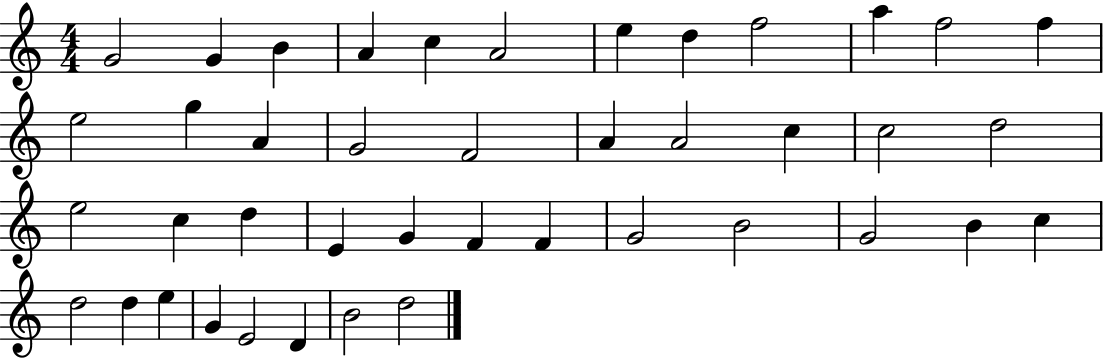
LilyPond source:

{
  \clef treble
  \numericTimeSignature
  \time 4/4
  \key c \major
  g'2 g'4 b'4 | a'4 c''4 a'2 | e''4 d''4 f''2 | a''4 f''2 f''4 | \break e''2 g''4 a'4 | g'2 f'2 | a'4 a'2 c''4 | c''2 d''2 | \break e''2 c''4 d''4 | e'4 g'4 f'4 f'4 | g'2 b'2 | g'2 b'4 c''4 | \break d''2 d''4 e''4 | g'4 e'2 d'4 | b'2 d''2 | \bar "|."
}